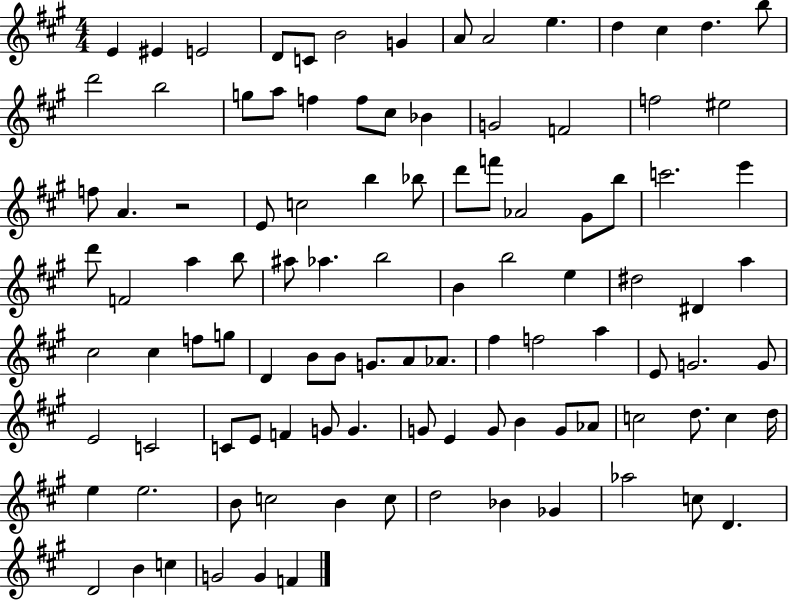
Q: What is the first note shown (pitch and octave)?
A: E4